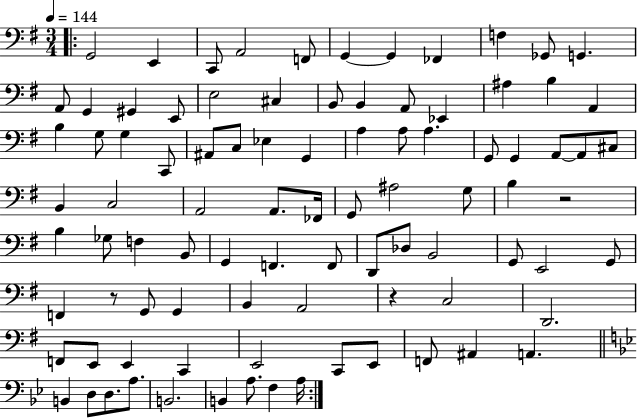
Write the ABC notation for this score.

X:1
T:
M:3/4
L:1/8
Q:1/4=144
K:G clef=bass
|: G,,4 E,,2 | C,, A,,4 =F,, | G,,2- G,,2 _F,,2 | =F,2 _G,, =G,,3 |
A,, G,,2 ^G,,2 E,, | E,4 ^C,2 | B,, B,,2 A,, _E,,2 | ^A,2 B,2 =A,,2 |
B,2 G, G,2 C,, | ^A,, C, _E,2 G,,2 | A,2 A, A,3 | G,, G,,2 A,,- A,, ^C, |
B,,2 C,4 | A,,4 A,,3/2 _F,,/2 | G,, ^A,4 G, | B,2 z4 |
B,2 _G, =F,2 B,, | G,,2 =F,,3 =F,, | D,, _D, B,,4 | G,, E,,4 G,, |
=F,,2 z G,, G,,2 | B,,2 A,,4 | z2 C,4 | D,,6 |
=F,, E,, E,,2 C,,2 | E,,4 C,, E,, | =F,, ^A,,2 =A,,3 ||
K:Bb clef=bass
=B,,2 D, D,3/2 A,3/2 | =B,,6 | =B,,2 A,3/2 F,2 A,/2 :|